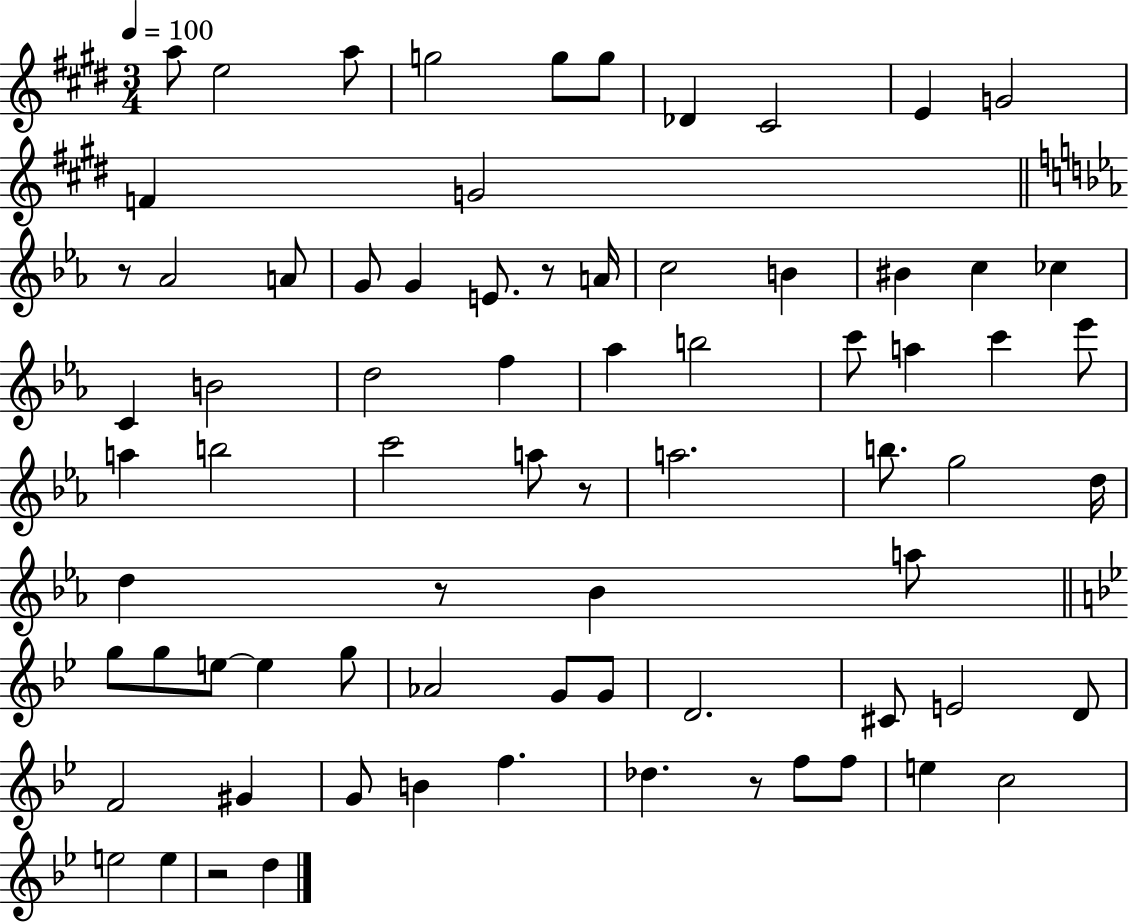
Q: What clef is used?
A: treble